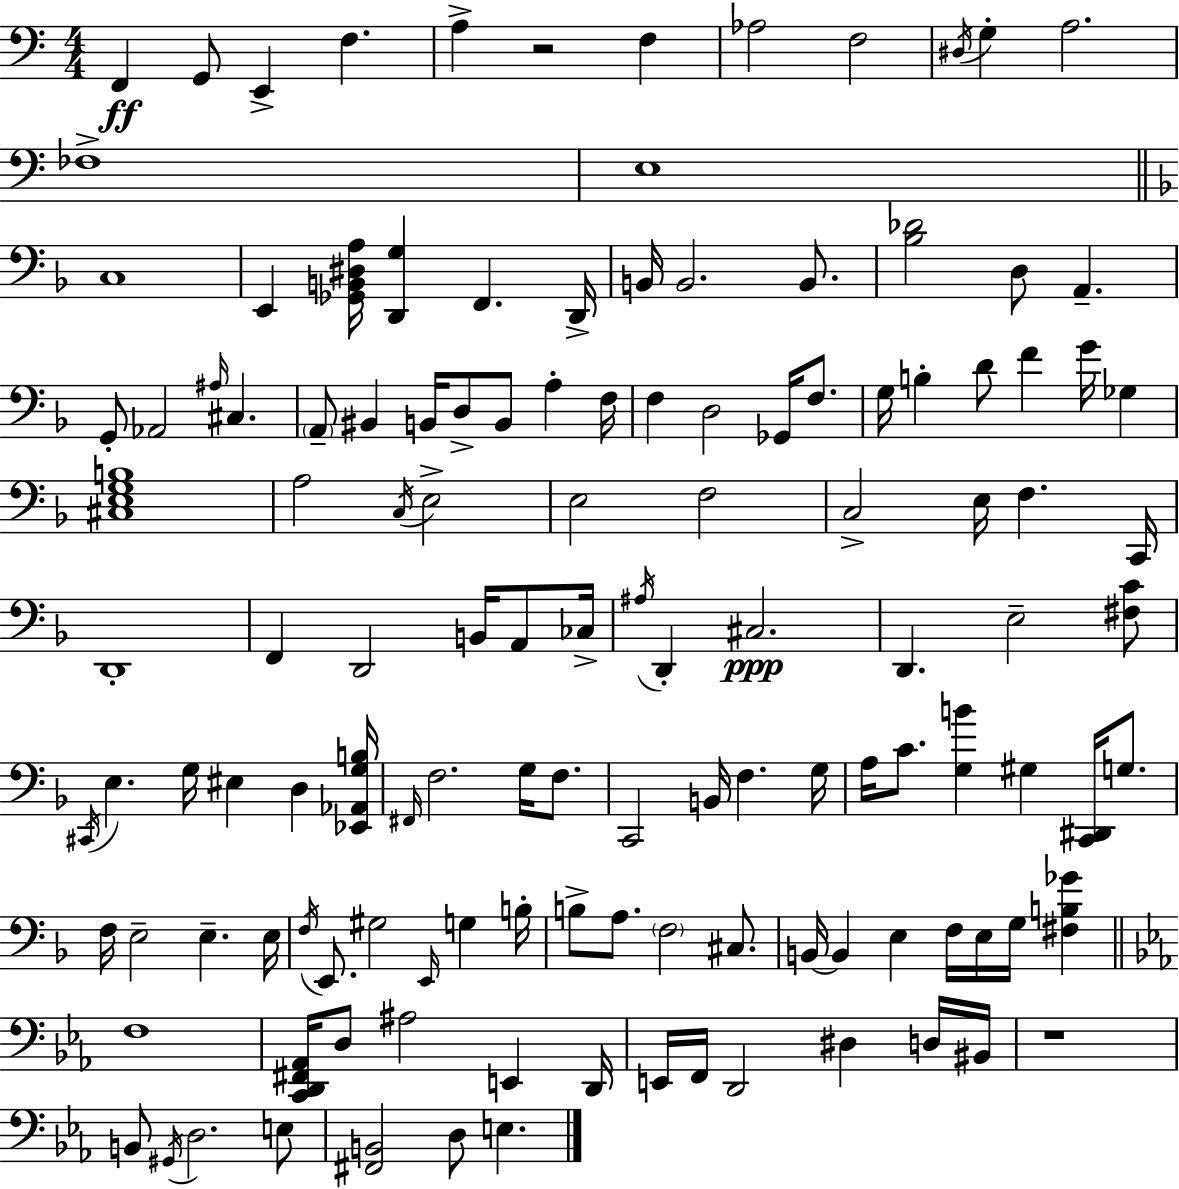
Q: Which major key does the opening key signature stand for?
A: C major